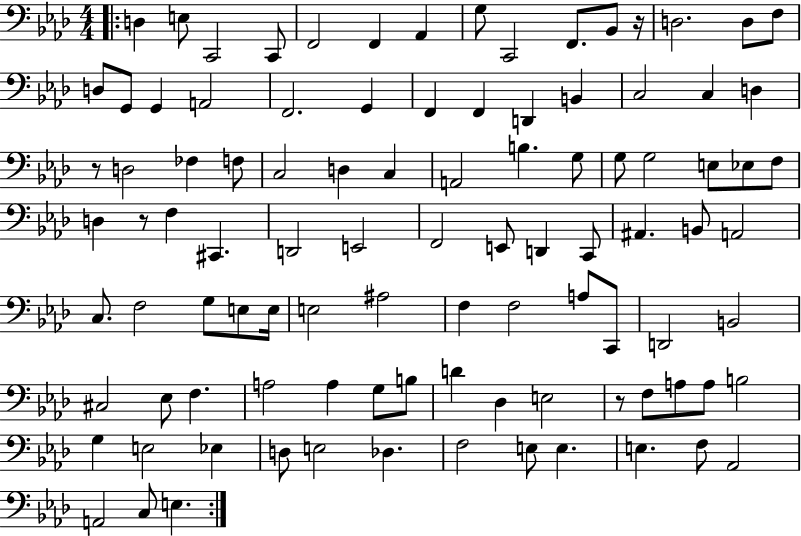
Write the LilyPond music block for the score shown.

{
  \clef bass
  \numericTimeSignature
  \time 4/4
  \key aes \major
  \repeat volta 2 { \bar ".|:" d4 e8 c,2 c,8 | f,2 f,4 aes,4 | g8 c,2 f,8. bes,8 r16 | d2. d8 f8 | \break d8 g,8 g,4 a,2 | f,2. g,4 | f,4 f,4 d,4 b,4 | c2 c4 d4 | \break r8 d2 fes4 f8 | c2 d4 c4 | a,2 b4. g8 | g8 g2 e8 ees8 f8 | \break d4 r8 f4 cis,4. | d,2 e,2 | f,2 e,8 d,4 c,8 | ais,4. b,8 a,2 | \break c8. f2 g8 e8 e16 | e2 ais2 | f4 f2 a8 c,8 | d,2 b,2 | \break cis2 ees8 f4. | a2 a4 g8 b8 | d'4 des4 e2 | r8 f8 a8 a8 b2 | \break g4 e2 ees4 | d8 e2 des4. | f2 e8 e4. | e4. f8 aes,2 | \break a,2 c8 e4. | }
}